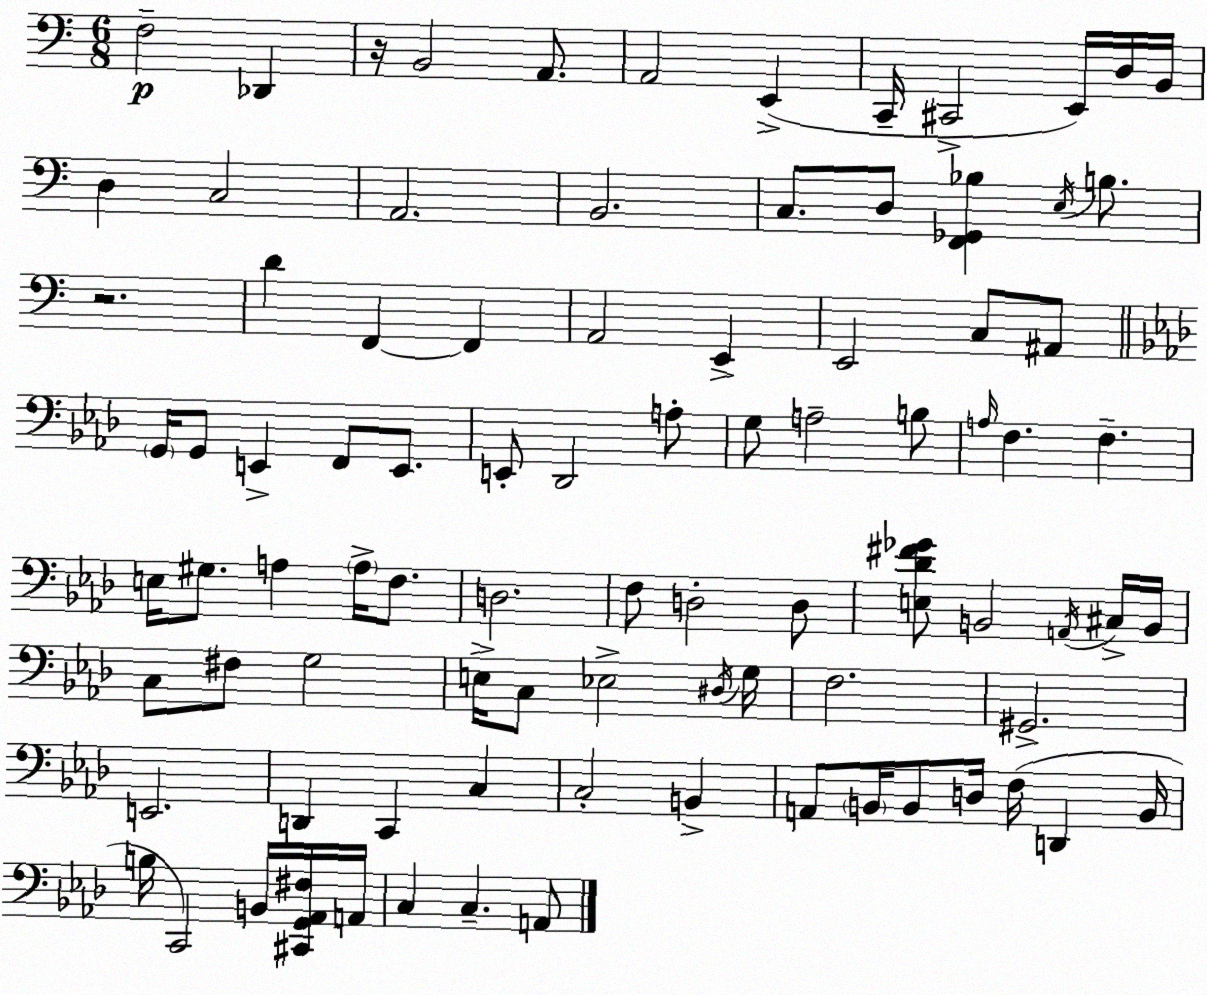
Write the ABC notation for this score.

X:1
T:
M:6/8
L:1/8
K:Am clef=bass
!p!!tenuto!F,4 _D,,2 | z/2 B,,4 A,,3/2 | A,,4 (!accent!E,,2 | !tenuto!C,,/2 !accent!^C,,4 E,,/2) D,/2 B,,/2 |
D,2 C,4 | A,,6 | B,,6 | C,3/2 D, [F,,_G,,_B,]2 {/E,/2} =B,3/2 |
z6 | D2 F,,2- F,,2 | A,,4 !accent!E,,2 | E,,4 C, ^A,, ||
K:Ab clef=bass
G,,/2 G,, !accent!=E,,2 F,, =E,,3/2 | .=E,, D,,4 .=A, | G, !tenuto!=A,4 =B, | {=A,/2} F,3 !tenuto!F,3 |
=E,/2 ^G,3/2 =A,2 !accent!=A,/2 F,3/2 | =D,6 | F, .=D,4 =D, | [=E,D^F_G] =B,,4 {/=A,,/2} !accent!^C,/2 =B,,/2 |
C, ^F, G,4 | !accent!=E,/2 C, !accent!_E,4 {/^D,/2} G,/2 | F,6 | !accent!^G,,6 |
=E,,6 | =D,,2 C,,2 C,2 | .C,4 !accent!=B,,2 | =A,, =B,,/2 =B,, =D,/2 (F,/2 =D,,2 =B,,/2 |
=B,/2 C,,4) =B,,/2 [^C,,G,,A,,^F,]/2 =A,,/2 | C,2 !tenuto!C,3 =A,, |]